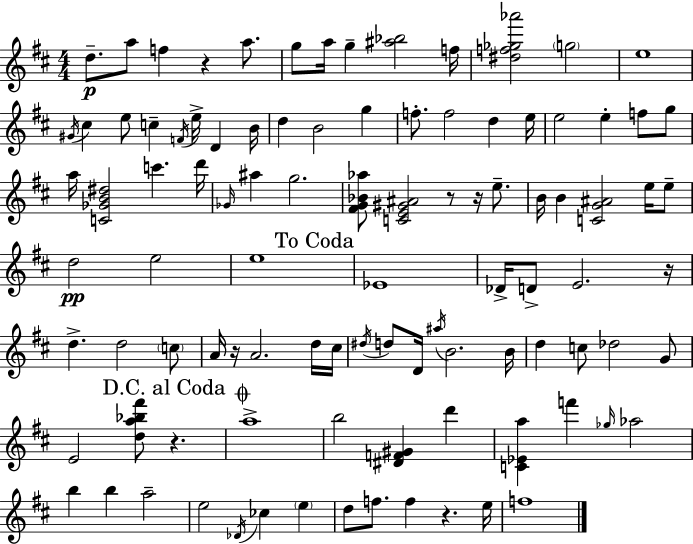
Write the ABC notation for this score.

X:1
T:
M:4/4
L:1/8
K:D
!p!!tenuto!d3/2 a =f2 z2 a3/2 | g a/2 !tenuto!g2 [^a_b]4 =f/2 | [^d=f_g_a']4 =g4 | e8 |
{/^G/2} c2 e !tenuto!=c2 {/=F/2} !accent!e/2 D2 B/2 | d2 B4 g2 | .=f3/2 =f4 d2 e/2 | e4 .e2 =f g |
a/2 [=C_GB^d]4 =c'3 =d'/2 | {_G/2} ^a2 =g6 | [FG_B_a] [=CE^G^A]4 z z/2 !tenuto!e3/2 | B/2 B2 [=CG^A]4 e/2 !tenuto!e |
!pp!d4 e4 | e8 "^To Coda"| _E8 | !accent!_D/2 !accent!=D E6 z/2 |
!accent!d3 d4 =c | A/2 z/2 A6 d/2 c/2 | {/^d/2} =d =D/2 {/^a/2} B6 B/2 | d2 =c _d4 G |
E4 [da_bf'] z3 "^D.C. al Coda"| !coda!!accent!a8 | b4 [^D=F^G]2 =d'2 | [=C_Ea]2 =f'2 {_g/2} _a4 |
b2 b2 !tenuto!a4 | e4 {/_D/2} _c2 e2 | d =f3/2 =f2 z3 e/2 | =f8 |]